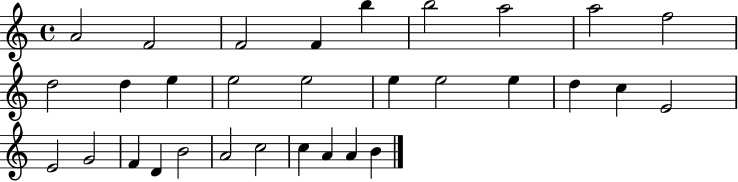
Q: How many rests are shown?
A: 0